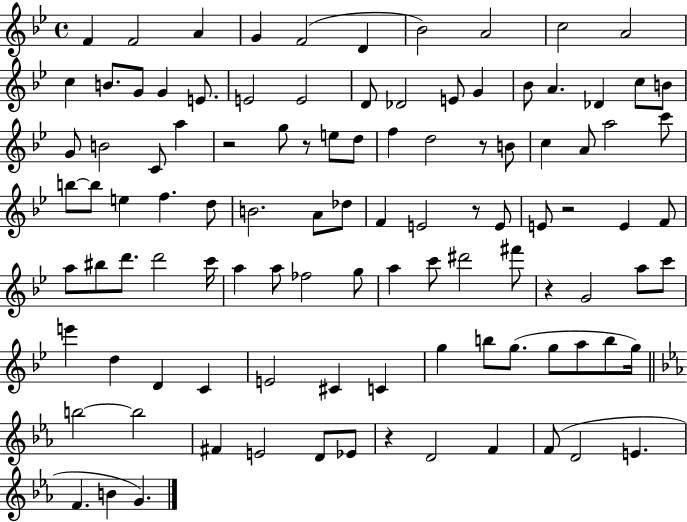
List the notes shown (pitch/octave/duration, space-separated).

F4/q F4/h A4/q G4/q F4/h D4/q Bb4/h A4/h C5/h A4/h C5/q B4/e. G4/e G4/q E4/e. E4/h E4/h D4/e Db4/h E4/e G4/q Bb4/e A4/q. Db4/q C5/e B4/e G4/e B4/h C4/e A5/q R/h G5/e R/e E5/e D5/e F5/q D5/h R/e B4/e C5/q A4/e A5/h C6/e B5/e B5/e E5/q F5/q. D5/e B4/h. A4/e Db5/e F4/q E4/h R/e E4/e E4/e R/h E4/q F4/e A5/e B#5/e D6/e. D6/h C6/s A5/q A5/e Fb5/h G5/e A5/q C6/e D#6/h F#6/e R/q G4/h A5/e C6/e E6/q D5/q D4/q C4/q E4/h C#4/q C4/q G5/q B5/e G5/e. G5/e A5/e B5/e G5/s B5/h B5/h F#4/q E4/h D4/e Eb4/e R/q D4/h F4/q F4/e D4/h E4/q. F4/q. B4/q G4/q.